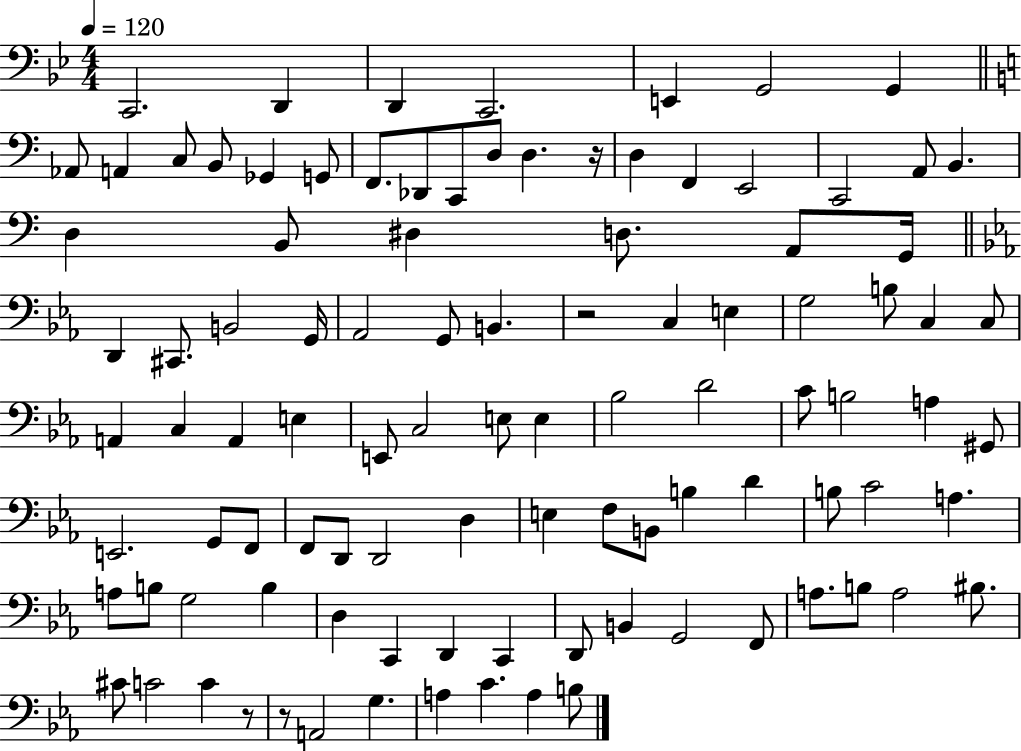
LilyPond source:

{
  \clef bass
  \numericTimeSignature
  \time 4/4
  \key bes \major
  \tempo 4 = 120
  c,2. d,4 | d,4 c,2. | e,4 g,2 g,4 | \bar "||" \break \key a \minor aes,8 a,4 c8 b,8 ges,4 g,8 | f,8. des,8 c,8 d8 d4. r16 | d4 f,4 e,2 | c,2 a,8 b,4. | \break d4 b,8 dis4 d8. a,8 g,16 | \bar "||" \break \key ees \major d,4 cis,8. b,2 g,16 | aes,2 g,8 b,4. | r2 c4 e4 | g2 b8 c4 c8 | \break a,4 c4 a,4 e4 | e,8 c2 e8 e4 | bes2 d'2 | c'8 b2 a4 gis,8 | \break e,2. g,8 f,8 | f,8 d,8 d,2 d4 | e4 f8 b,8 b4 d'4 | b8 c'2 a4. | \break a8 b8 g2 b4 | d4 c,4 d,4 c,4 | d,8 b,4 g,2 f,8 | a8. b8 a2 bis8. | \break cis'8 c'2 c'4 r8 | r8 a,2 g4. | a4 c'4. a4 b8 | \bar "|."
}